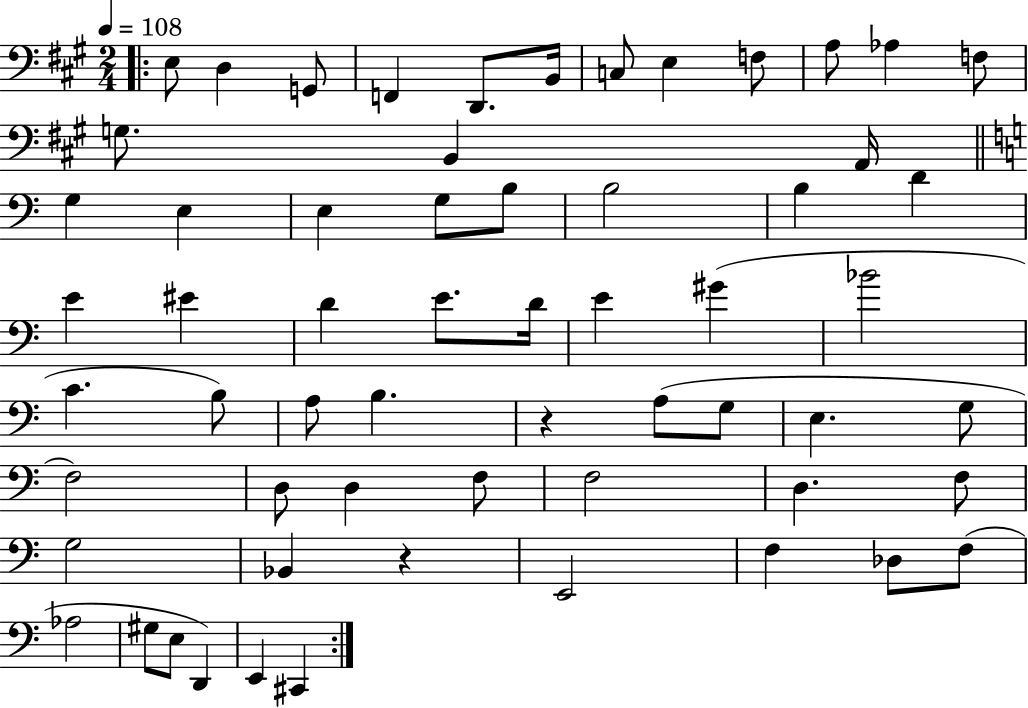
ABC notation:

X:1
T:
M:2/4
L:1/8
Q:1/4=108
K:A clef=bass
|: E, D,2 =G,, | =F,,2 D,,3/2 B,,/2 | =C, E,2 =F, | A, _A,2 =F, |
=G,3/2 B,,2 A,,/2 ||
K:Am clef=bass
G,2 E,2 | E,2 G, B, | B,4 | B,2 D2 |
E2 ^E2 | D2 E3/2 D/2 | E2 (^G2 | _B4 |
C3 B,) | A, B,3 | z2 (A, G, | E,3 G, |
F,4) | D, D,2 F, | F,4 | D,3 F, |
G,4 | _B,,2 z2 | E,,4 | F,2 _D, (F, |
_A,4 | ^G, E, D,,2) | E,,2 ^C,,2 :|